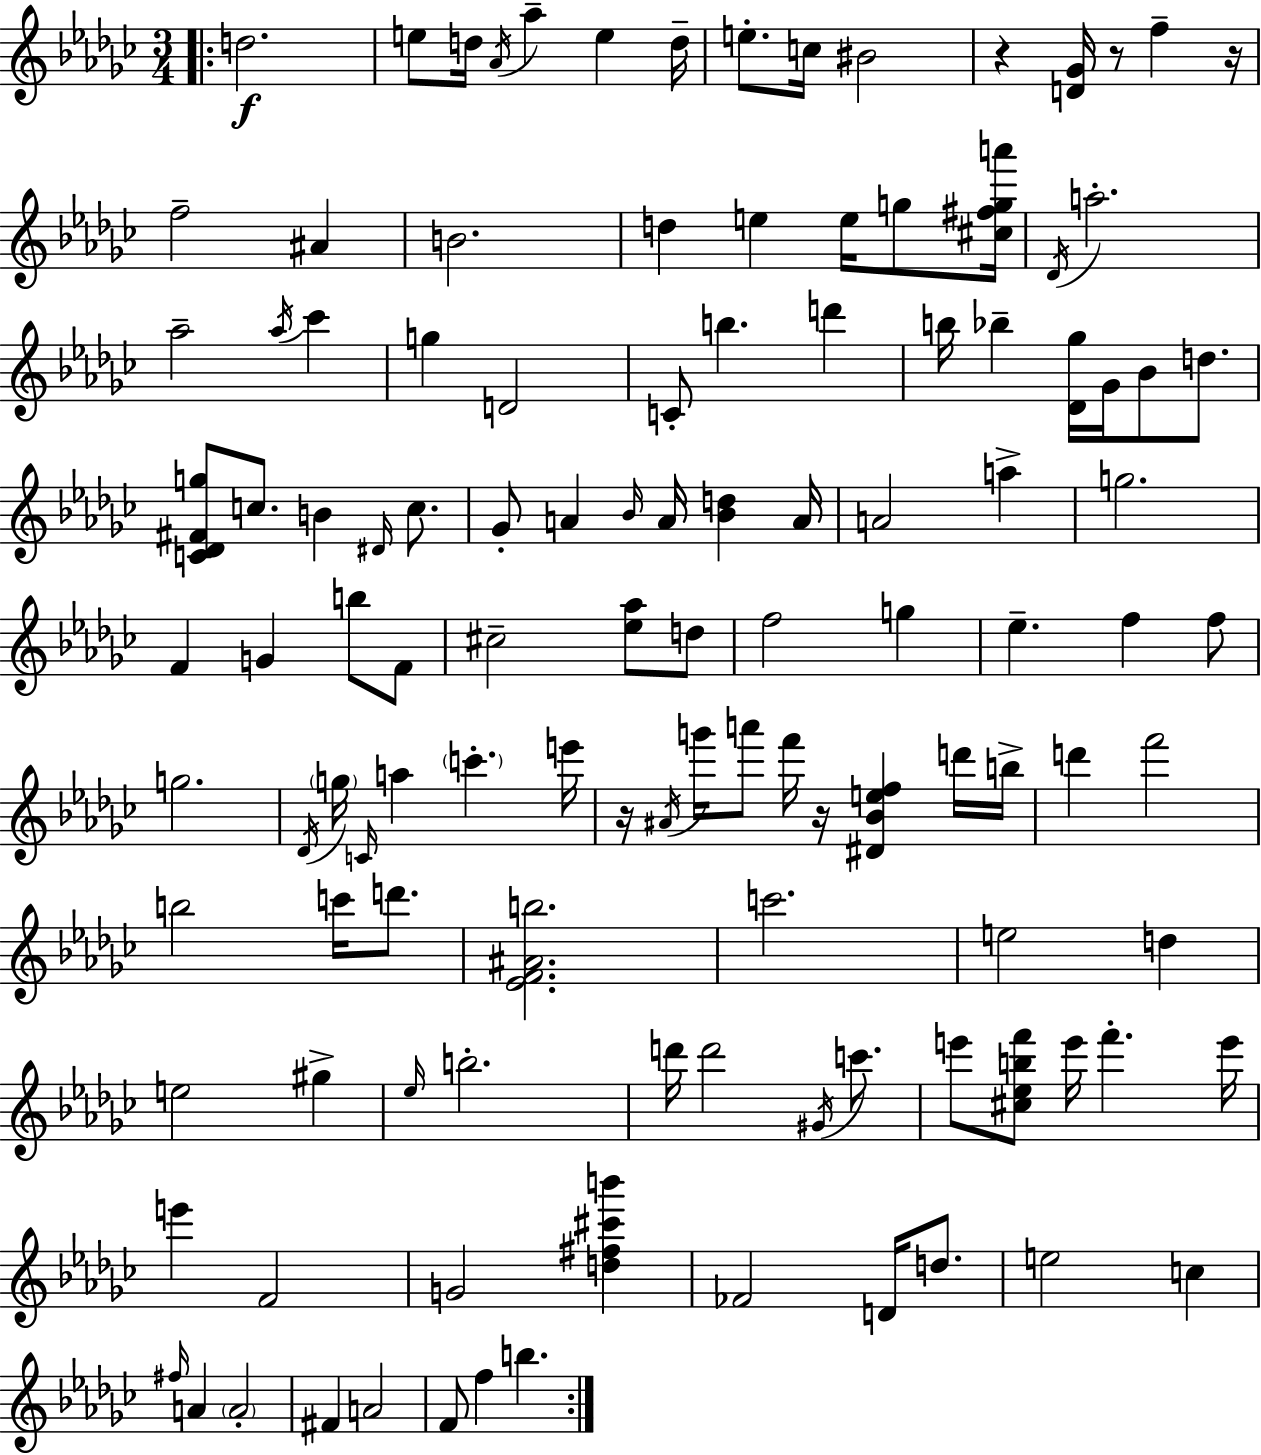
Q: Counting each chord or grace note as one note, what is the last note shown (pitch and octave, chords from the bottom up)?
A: B5